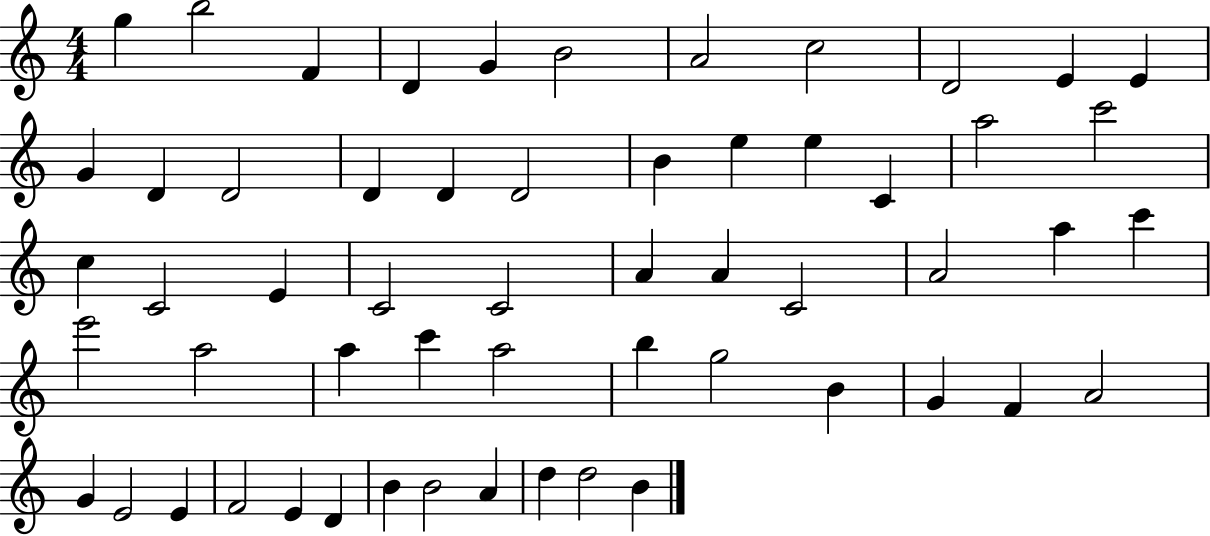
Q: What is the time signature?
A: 4/4